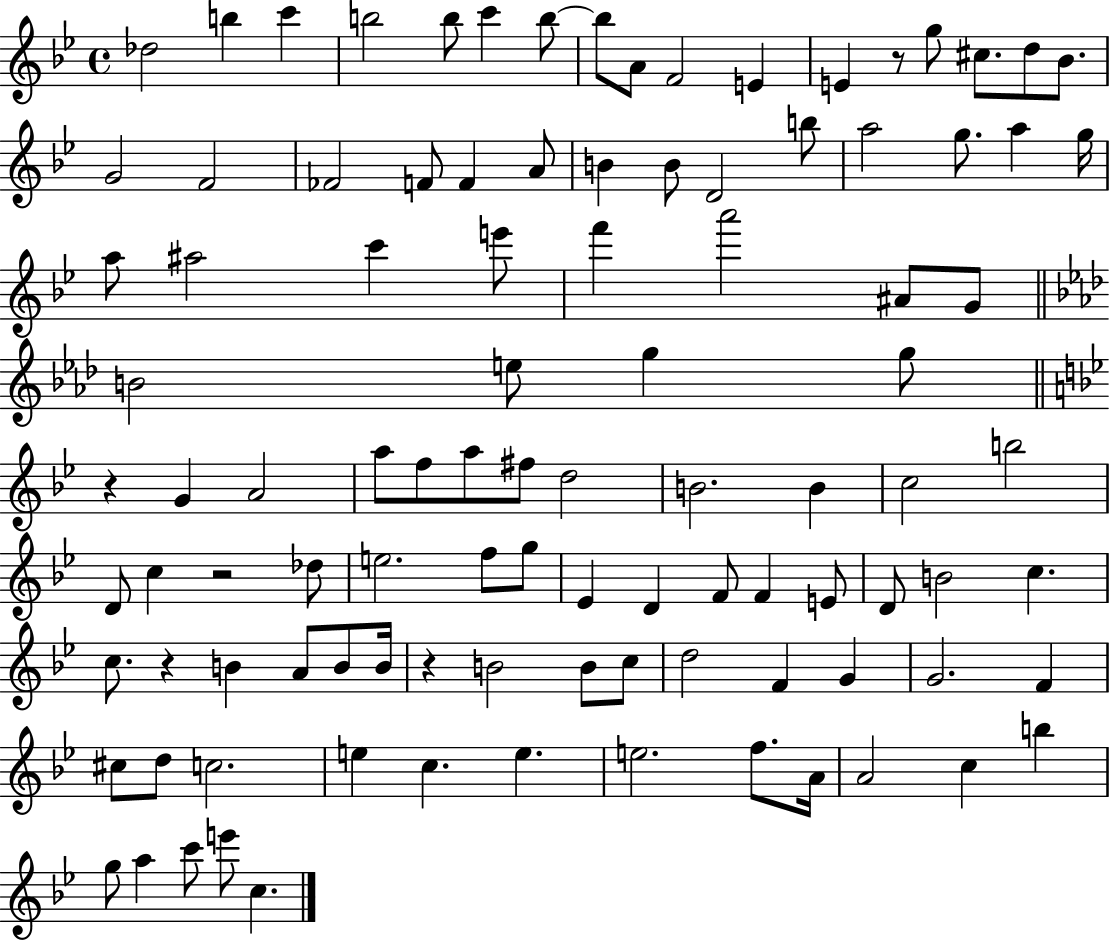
Db5/h B5/q C6/q B5/h B5/e C6/q B5/e B5/e A4/e F4/h E4/q E4/q R/e G5/e C#5/e. D5/e Bb4/e. G4/h F4/h Fb4/h F4/e F4/q A4/e B4/q B4/e D4/h B5/e A5/h G5/e. A5/q G5/s A5/e A#5/h C6/q E6/e F6/q A6/h A#4/e G4/e B4/h E5/e G5/q G5/e R/q G4/q A4/h A5/e F5/e A5/e F#5/e D5/h B4/h. B4/q C5/h B5/h D4/e C5/q R/h Db5/e E5/h. F5/e G5/e Eb4/q D4/q F4/e F4/q E4/e D4/e B4/h C5/q. C5/e. R/q B4/q A4/e B4/e B4/s R/q B4/h B4/e C5/e D5/h F4/q G4/q G4/h. F4/q C#5/e D5/e C5/h. E5/q C5/q. E5/q. E5/h. F5/e. A4/s A4/h C5/q B5/q G5/e A5/q C6/e E6/e C5/q.